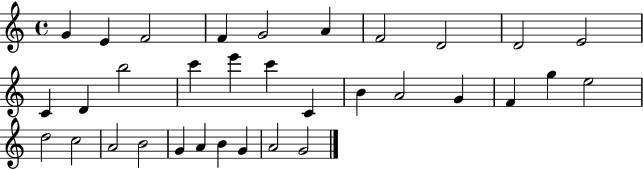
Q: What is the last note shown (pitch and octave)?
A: G4